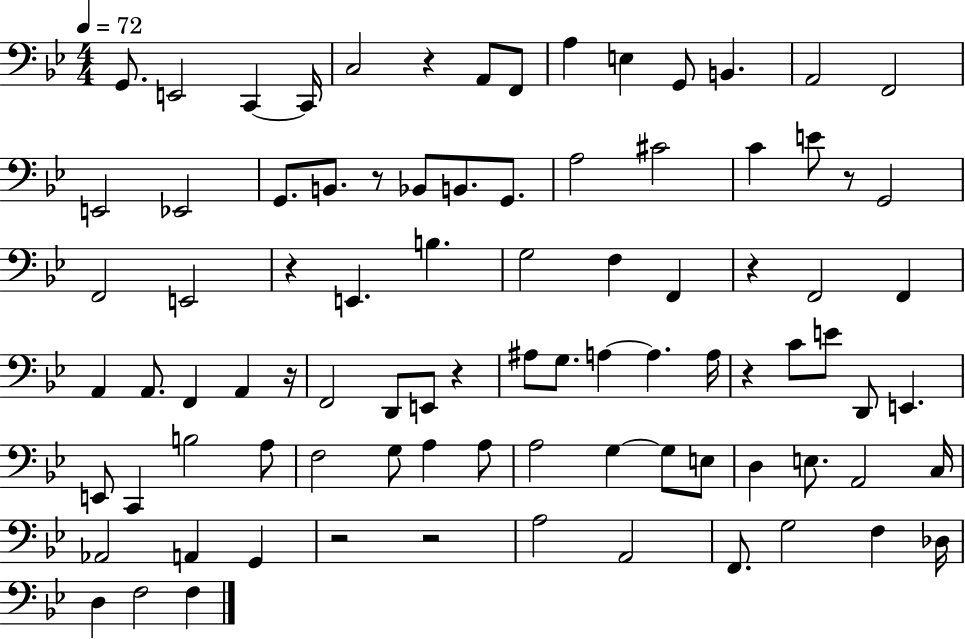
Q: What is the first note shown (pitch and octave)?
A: G2